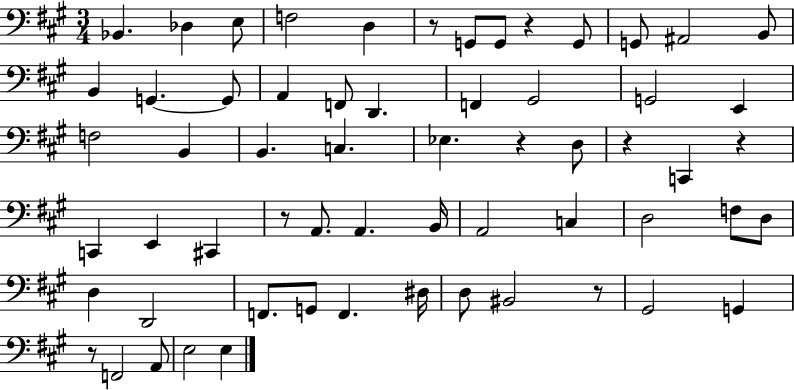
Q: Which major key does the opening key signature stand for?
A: A major